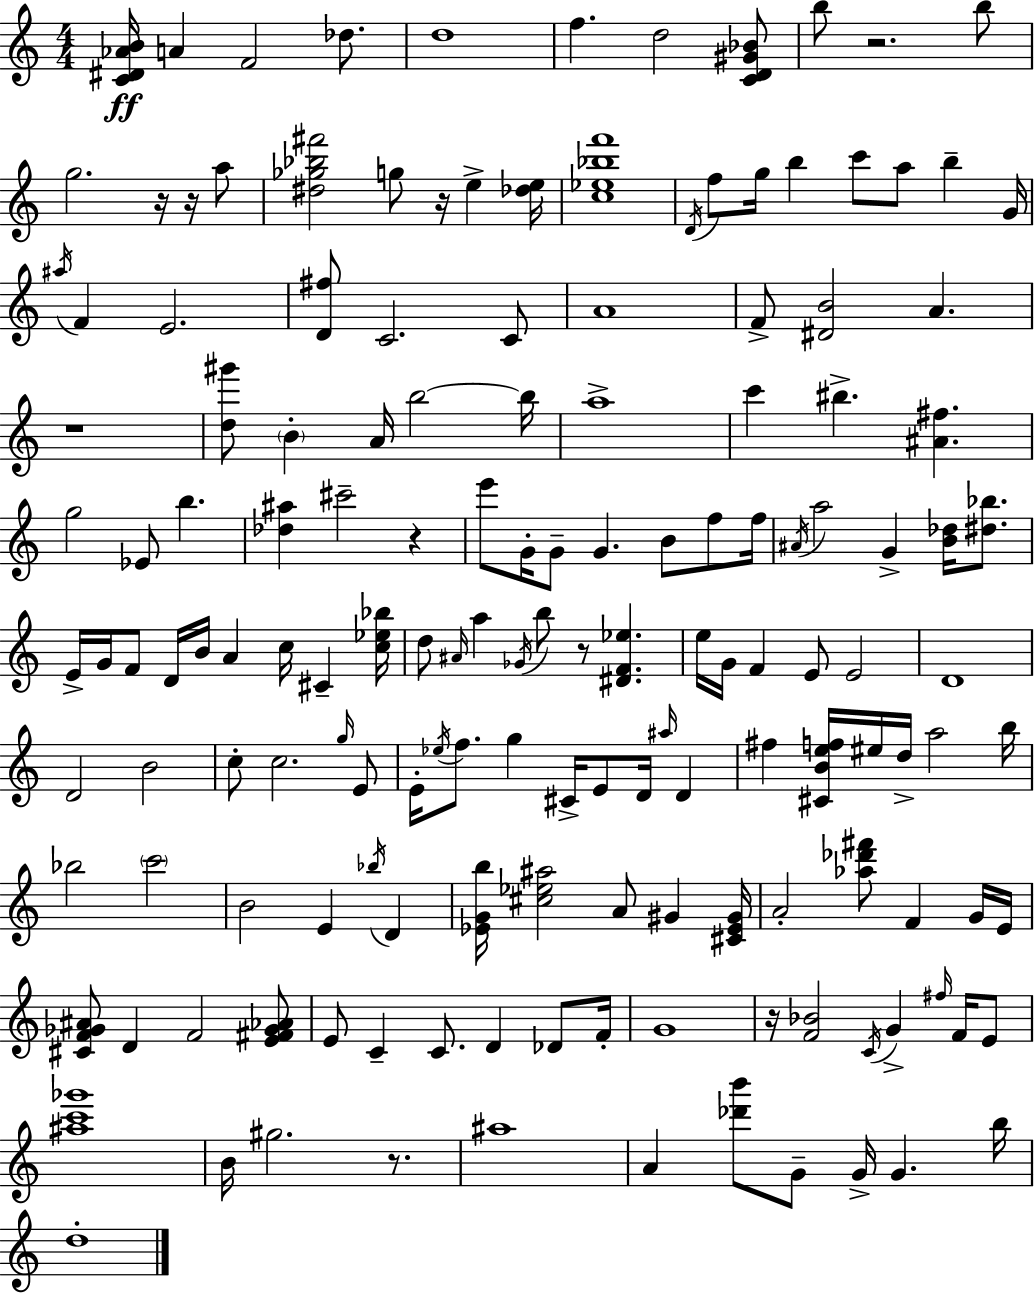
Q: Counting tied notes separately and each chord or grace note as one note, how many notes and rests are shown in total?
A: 156